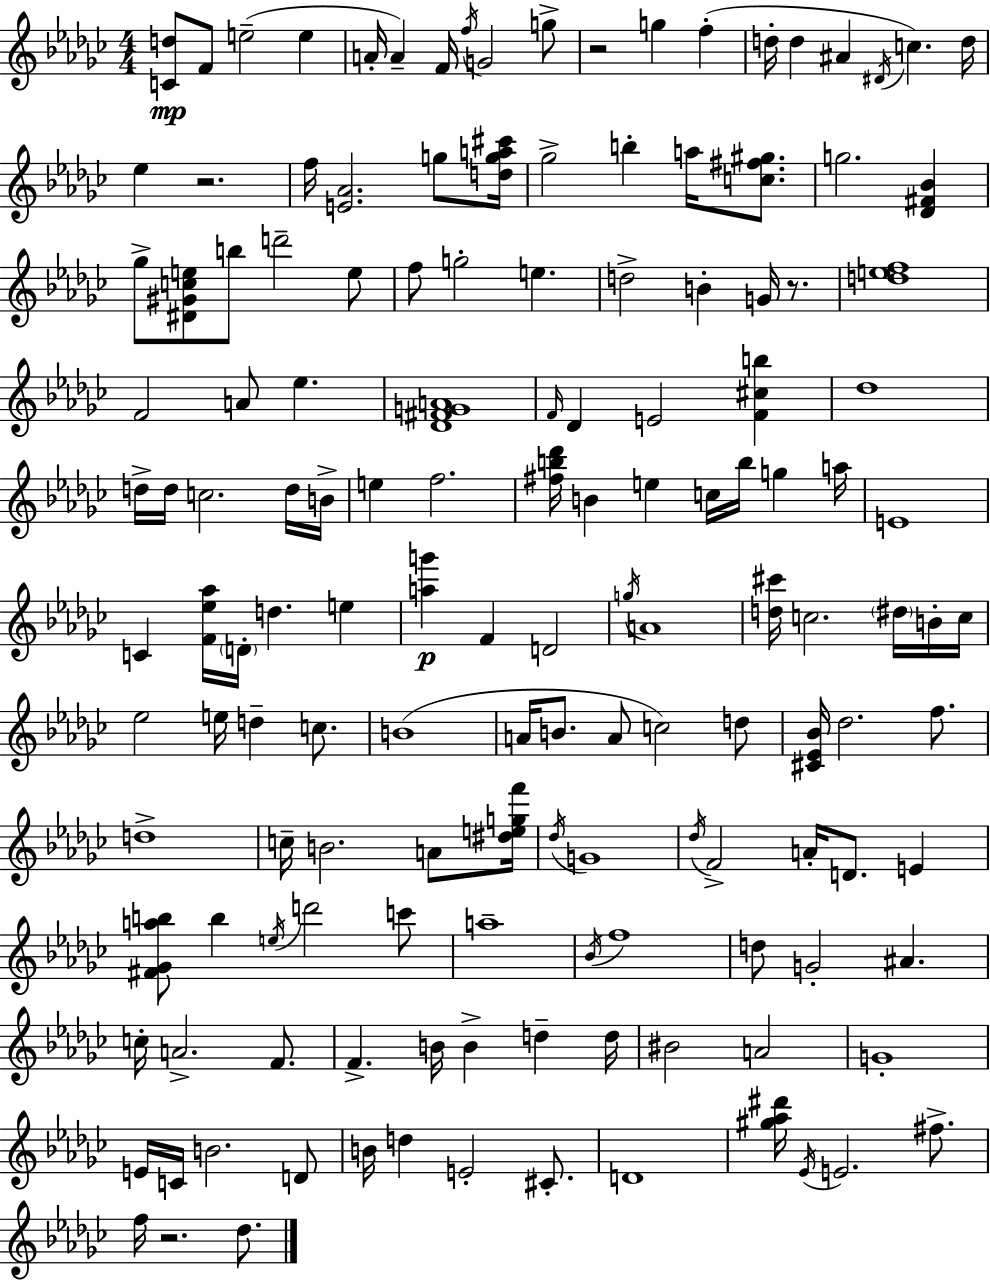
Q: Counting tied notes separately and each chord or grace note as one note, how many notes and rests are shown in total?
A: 146